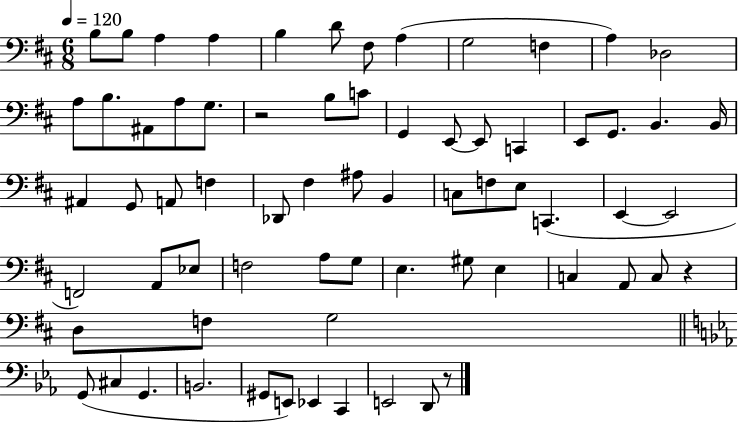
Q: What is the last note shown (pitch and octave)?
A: D2